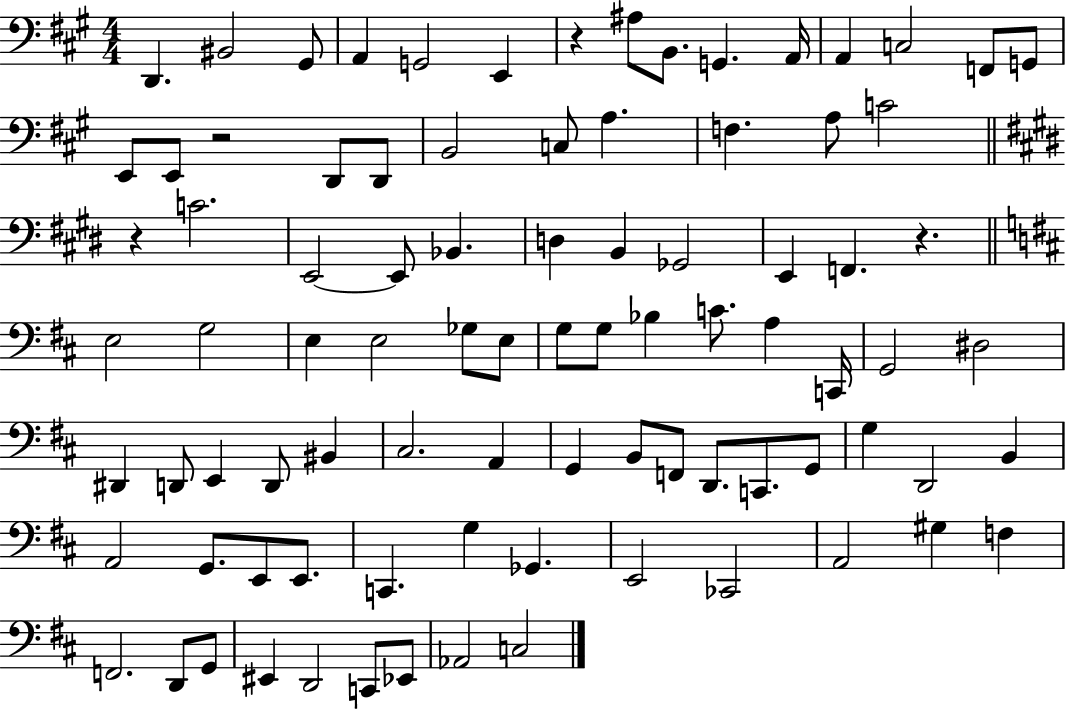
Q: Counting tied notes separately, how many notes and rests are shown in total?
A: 88